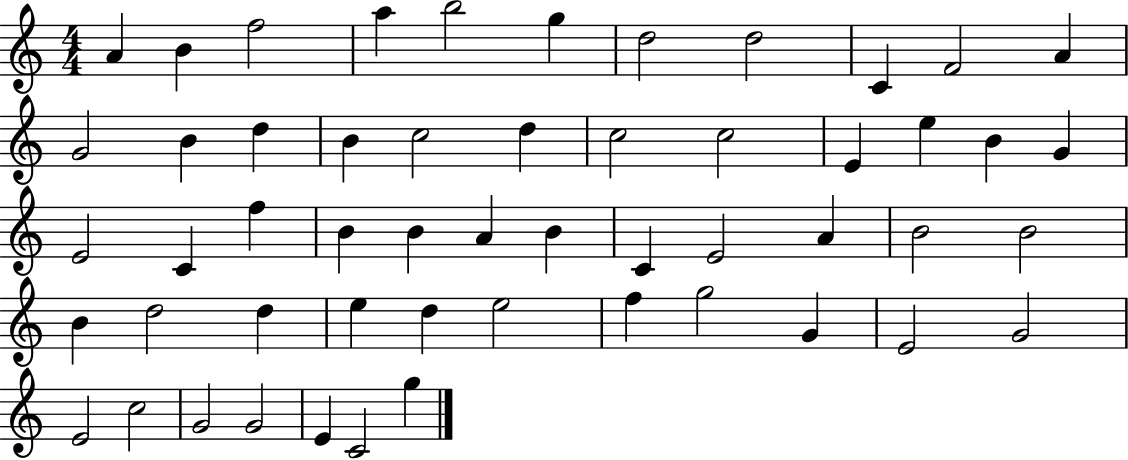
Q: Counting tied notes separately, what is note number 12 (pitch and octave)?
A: G4